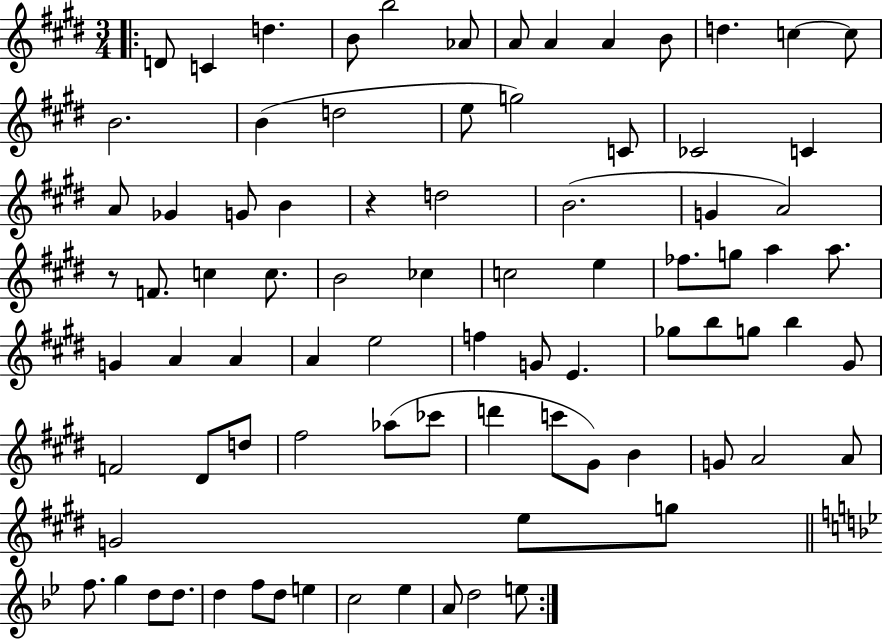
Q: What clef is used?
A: treble